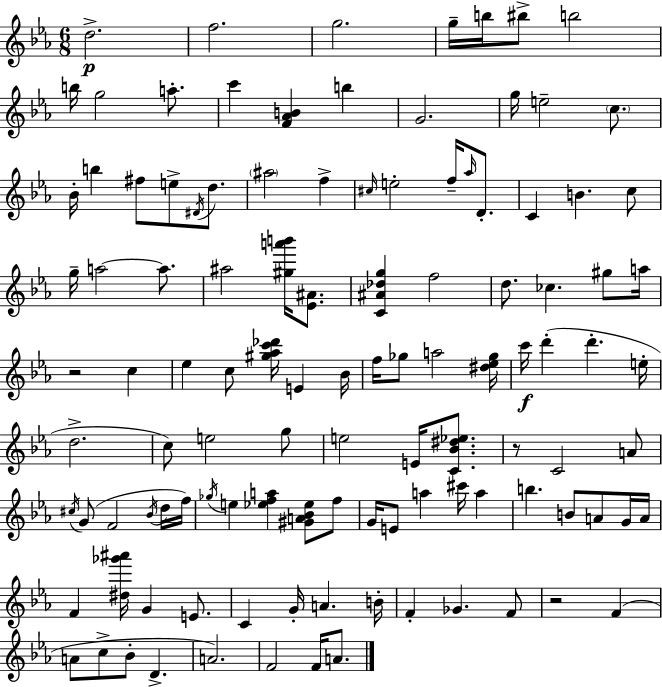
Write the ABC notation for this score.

X:1
T:
M:6/8
L:1/8
K:Eb
!p!!accent!d6 | f6 | g6 | !tenuto!g/2 =b/2 !accent!^b =b4 |
=b/2 g4 .=a3/2 | c'2 [FA=B]2 =b2 | G6 | g/2 !tenuto!=e4 c3/2 |
.B/2 =b2 ^f !accent!=e {/^D/2} =d3/2 | ^a4 !accent!f2 | {^c/2} .=e4 !tenuto!f/2 {a/2} .D3/2 | C2 =B3 c |
!tenuto!g/2 =a4- =a3/2 | ^a4 [^g=a'=b']/2 [E^A]3/2 | [C^A_dg]2 f4 | d3/2 _c3 ^g =a/2 |
z4 c2 | e2 c [^gac'_d']/2 =E2 B/2 | f/2 _g =a4 [^de_g]/2 | !f!c'/2 (.d'2 .d'3 .=e/2 |
!accent!d6 | c) =e4 g | =e4 =E/2 [CB^d_e]3/2 | z C4 =A |
{/^c/2} (G F4 {/B/2} d/2 f/2) | {/_g/2} =e2 [_ef=a]2 [^G=AB_e] f | G/2 =E =a2 ^c'/2 =a2 | =b3 =B =A G/2 =A/2 |
F2 [^d_g'^a']/2 =G2 =E3/2 | C2 .G/2 =A3 .=B/2 | .F2 _G3 F | z4 (F2 |
=A !accent!c .B !accent!D3 | =A6) | F4 F/2 =A3/2 |]